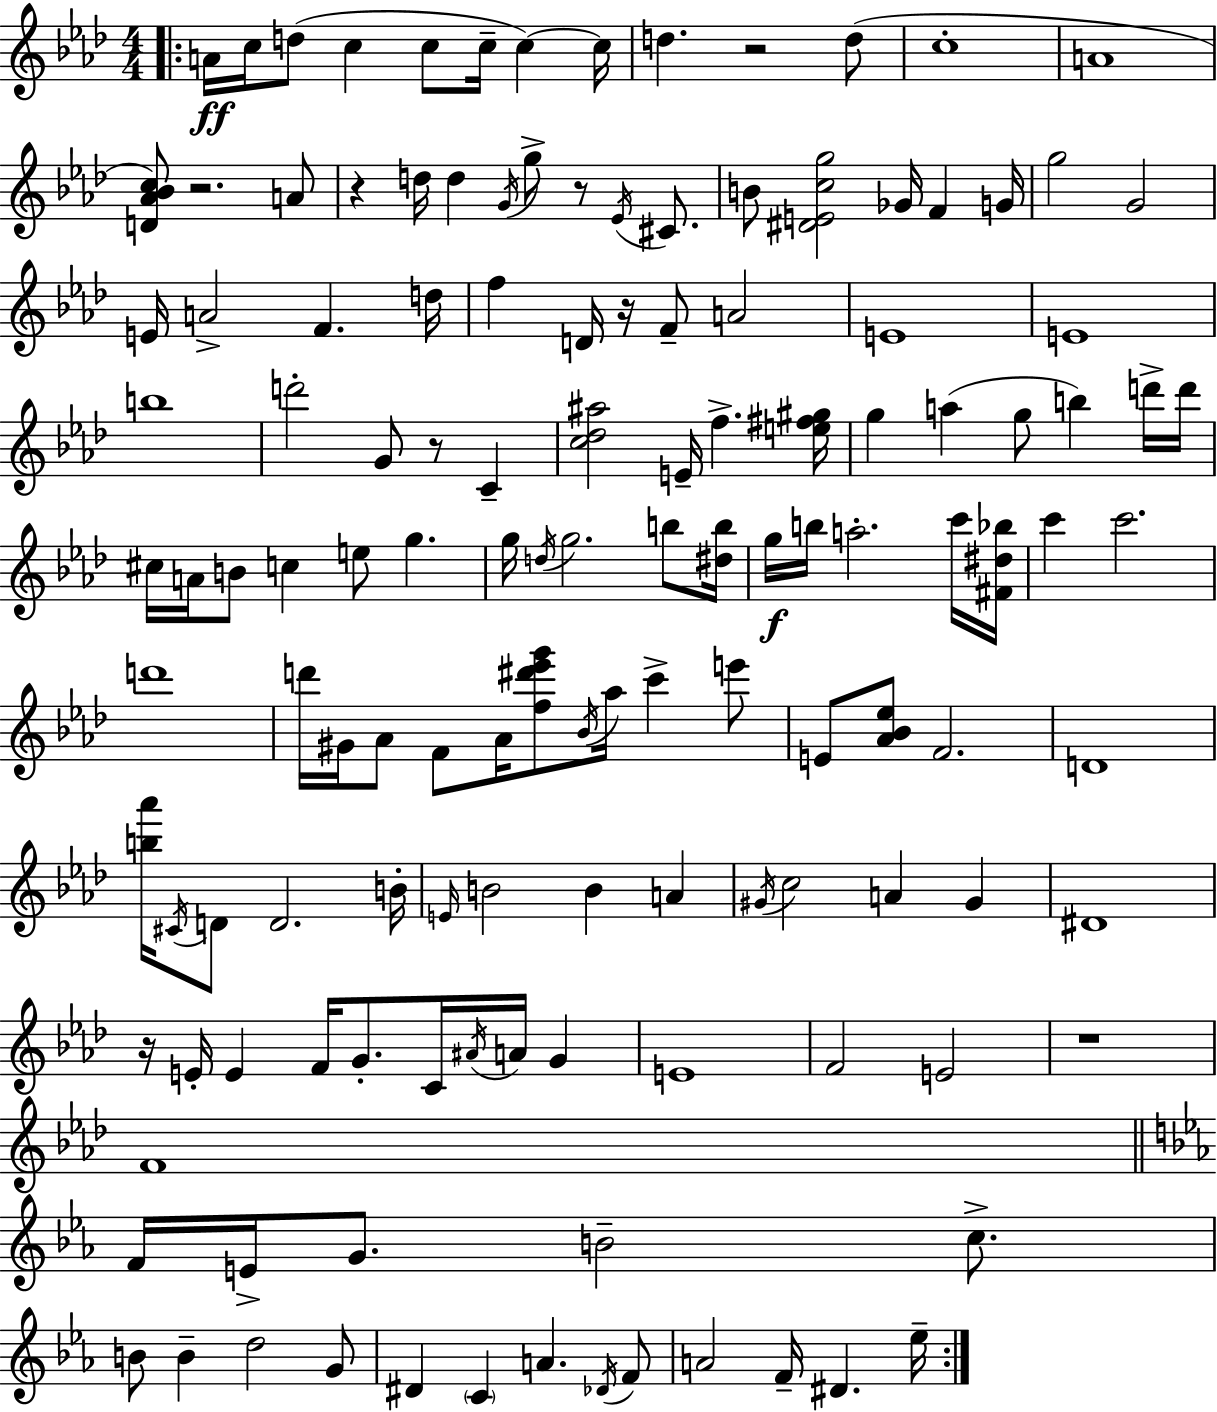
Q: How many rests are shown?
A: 8